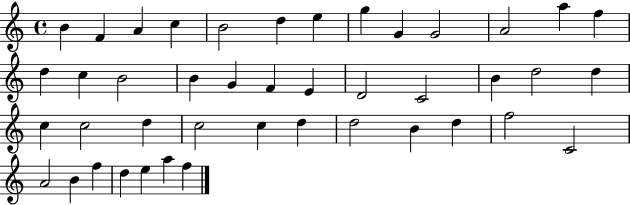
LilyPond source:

{
  \clef treble
  \time 4/4
  \defaultTimeSignature
  \key c \major
  b'4 f'4 a'4 c''4 | b'2 d''4 e''4 | g''4 g'4 g'2 | a'2 a''4 f''4 | \break d''4 c''4 b'2 | b'4 g'4 f'4 e'4 | d'2 c'2 | b'4 d''2 d''4 | \break c''4 c''2 d''4 | c''2 c''4 d''4 | d''2 b'4 d''4 | f''2 c'2 | \break a'2 b'4 f''4 | d''4 e''4 a''4 f''4 | \bar "|."
}